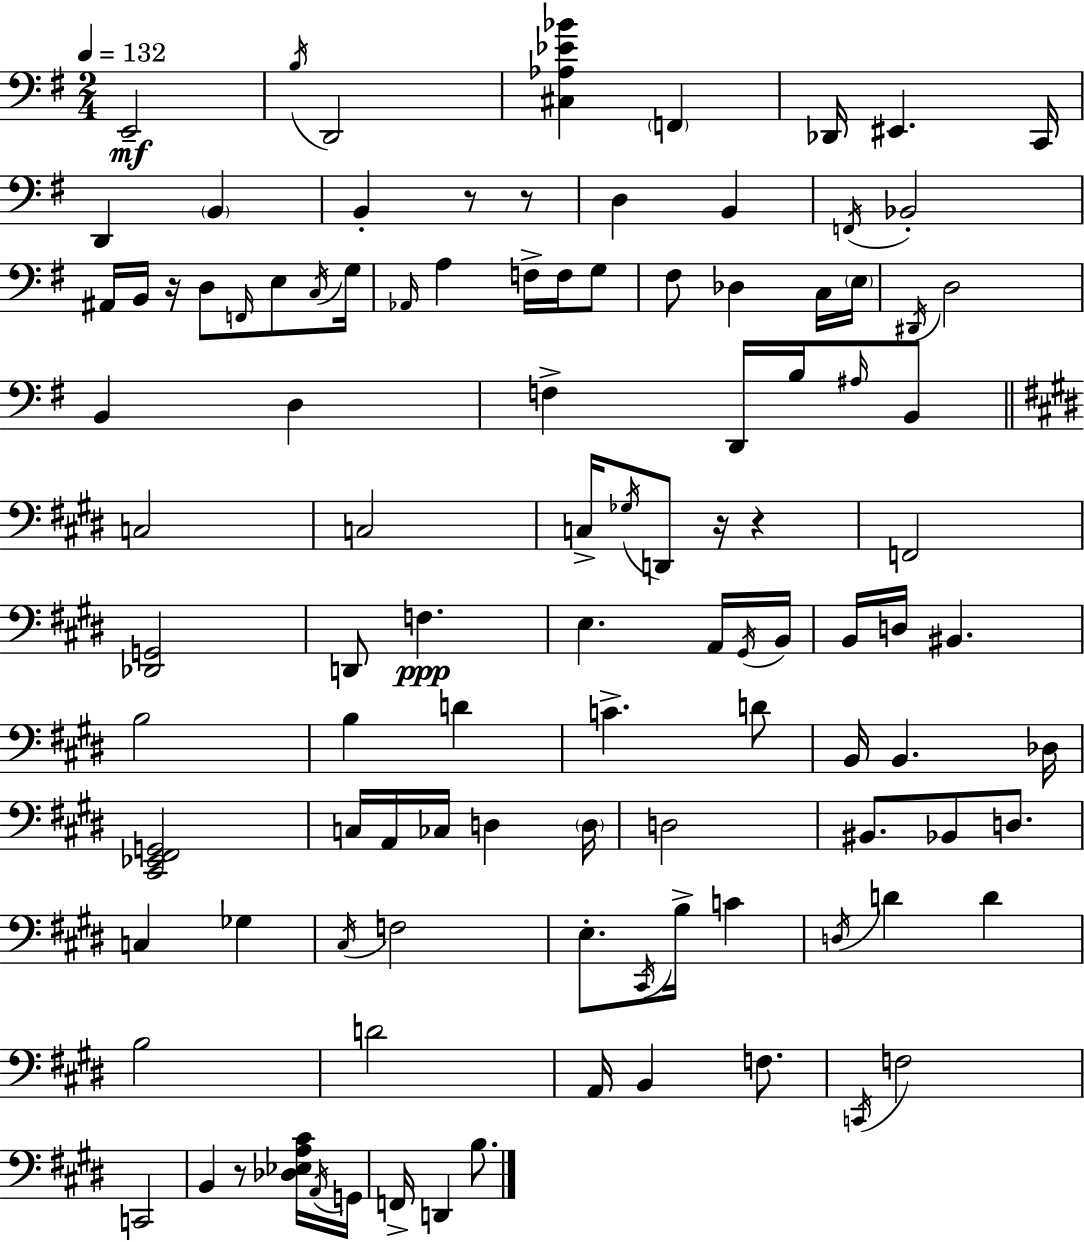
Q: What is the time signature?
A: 2/4